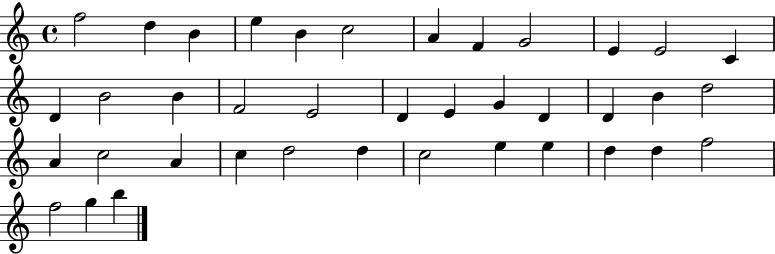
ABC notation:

X:1
T:
M:C
L:1/8
K:C
f4 d2 B2 | e2 B2 c4 | A2 F2 G4 | E2 E4 C2 |
D2 B4 B2 | F4 E4 | D2 E2 G2 D2 | D2 B2 d4 |
A2 c4 A2 | c2 d4 d2 | c4 e2 e2 | d2 d2 f4 |
f4 g2 b2 |]